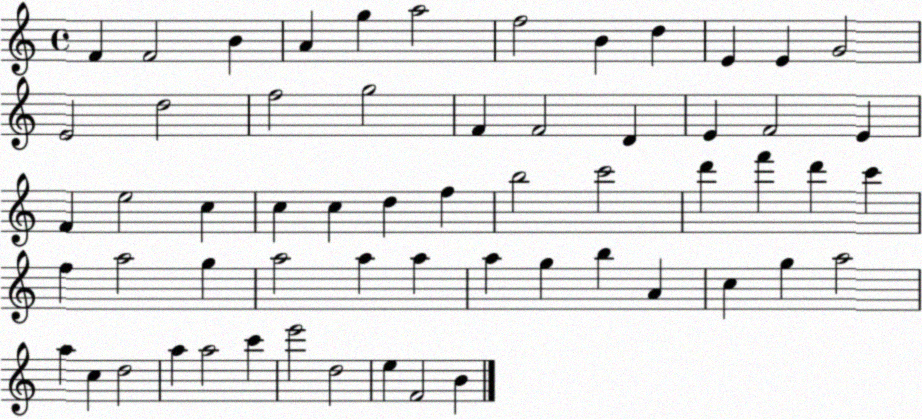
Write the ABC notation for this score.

X:1
T:
M:C
L:1/8
K:C
F2 F4 B2 | A2 g2 a4 | f4 B2 d2 | E2 E2 G4 |
E4 d4 | f4 g4 | F2 F4 D2 | E2 F4 E2 |
F2 e4 c2 | c2 c2 d2 f2 | b4 c'4 | d'2 f'2 d'2 c'2 |
f2 a4 g2 | a4 a2 a2 | a2 g2 b2 A2 | c2 g2 a4 |
a2 c2 d4 | a2 a4 c'2 | e'4 d4 | e2 F4 B2 |]